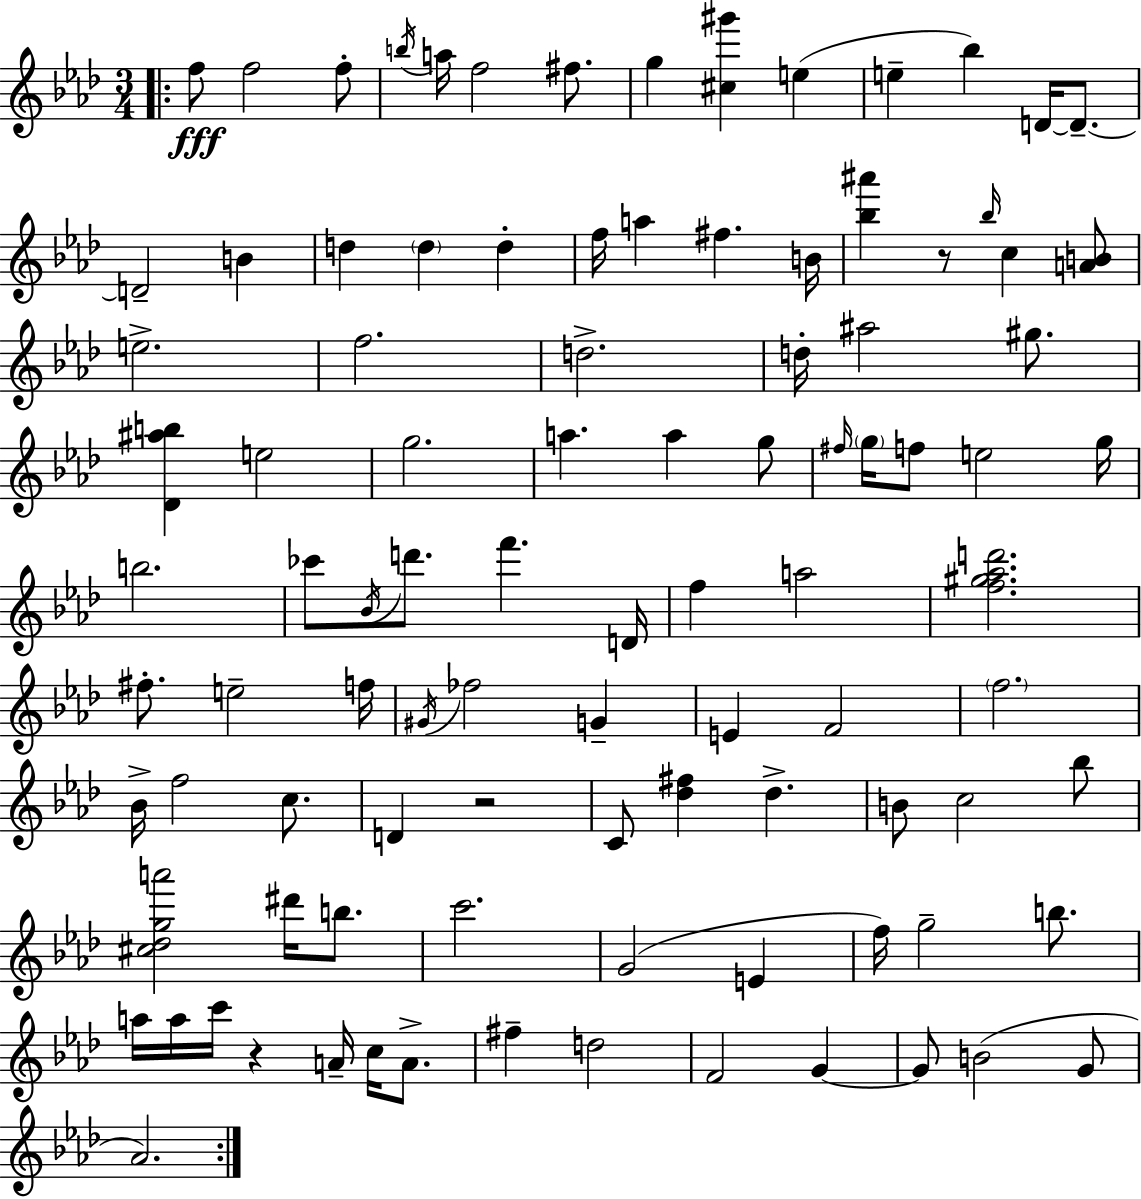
{
  \clef treble
  \numericTimeSignature
  \time 3/4
  \key f \minor
  \repeat volta 2 { \bar ".|:" f''8\fff f''2 f''8-. | \acciaccatura { b''16 } a''16 f''2 fis''8. | g''4 <cis'' gis'''>4 e''4( | e''4-- bes''4) d'16~ d'8.--~ | \break d'2-- b'4 | d''4 \parenthesize d''4 d''4-. | f''16 a''4 fis''4. b'16 | <bes'' ais'''>4 r8 \grace { bes''16 } c''4 <a' b'>8 | \break e''2.-> | f''2. | d''2.-> | d''16-. ais''2 gis''8. | \break <des' ais'' b''>4 e''2 | g''2. | a''4. a''4 g''8 | \grace { fis''16 } \parenthesize g''16 f''8 e''2 g''16 | \break b''2. | ces'''8 \acciaccatura { bes'16 } d'''8. f'''4. d'16 | f''4 a''2 | <f'' gis'' aes'' d'''>2. | \break fis''8.-. e''2-- f''16 | \acciaccatura { gis'16 } fes''2 g'4-- | e'4 f'2 | \parenthesize f''2. | \break bes'16-> f''2 c''8. | d'4 r2 | c'8 <des'' fis''>4 des''4.-> | b'8 c''2 bes''8 | \break <cis'' des'' g'' a'''>2 dis'''16 b''8. | c'''2. | g'2( e'4 | f''16) g''2-- b''8. | \break a''16 a''16 c'''16 r4 a'16-- c''16 a'8.-> | fis''4-- d''2 | f'2 g'4~ | g'8 b'2( g'8 | \break aes'2.) | }
}